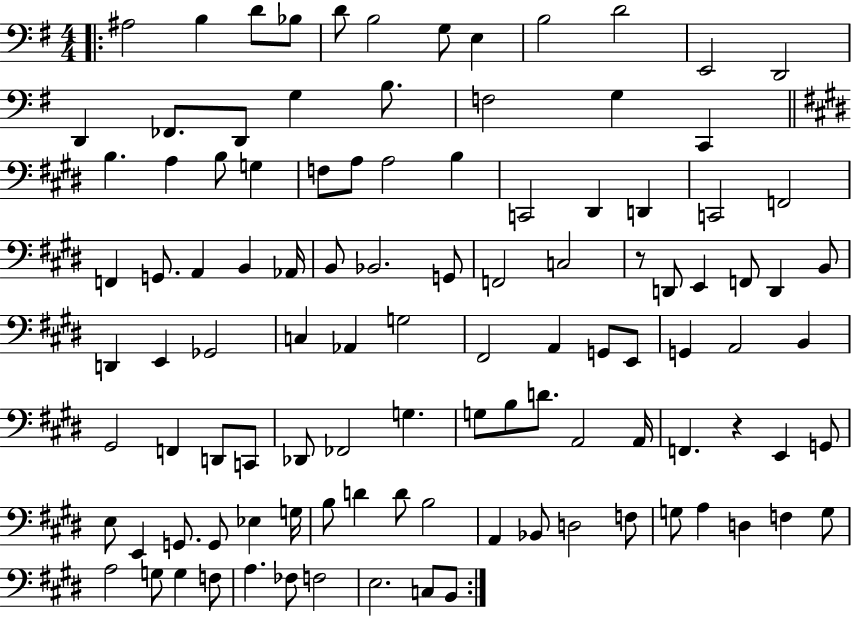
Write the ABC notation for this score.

X:1
T:
M:4/4
L:1/8
K:G clef=bass
|: ^A,4 B,2 D _B, | D B,4 G, E,2 | B,4 D4 | E,,4 D,,4 |
D,,2 _F,,3/2 D,, G,2 B,3/2 | =F,4 G,2 C,,2 ||
K:E clef=bass
B,3 A,2 B, =G,2 | =F, A, A,4 B,2 | =C,,4 D,,2 =D,,2 | =C,,4 =F,,4 |
=F,,2 =G,,3/2 A,,2 B,,2 _A,,/2 | B,, _B,,6 =G,, | =F,,4 =C,4 | z =D,, E,,2 =F,, =D,,2 B,, |
=D,,2 E,,2 _G,,4 | =C,2 _A,,2 =G,4 | F,,4 A,,2 =G,, E,, | =G,,2 A,,4 B,,2 |
G,,4 =F,,2 =D,, =C,, | _D,, _F,,4 =G,3 | =G, B, =D3/2 A,,4 A,,/2 | =F,,3 z2 E,,2 =G,, |
E, E,,2 =G,,3/2 =G,, _E,2 =G,/2 | B, =D2 =D B,4 | A,,2 _B,, =D,4 =F, | =G, A,2 =D,2 =F,2 =G, |
A,4 =G, =G,2 =F, | A,3 _F, =F,4 | E,6 =C, B,, :|